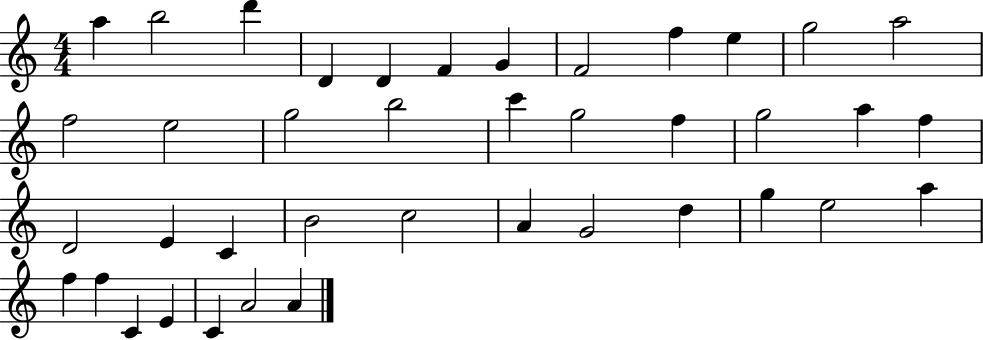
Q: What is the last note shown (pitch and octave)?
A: A4